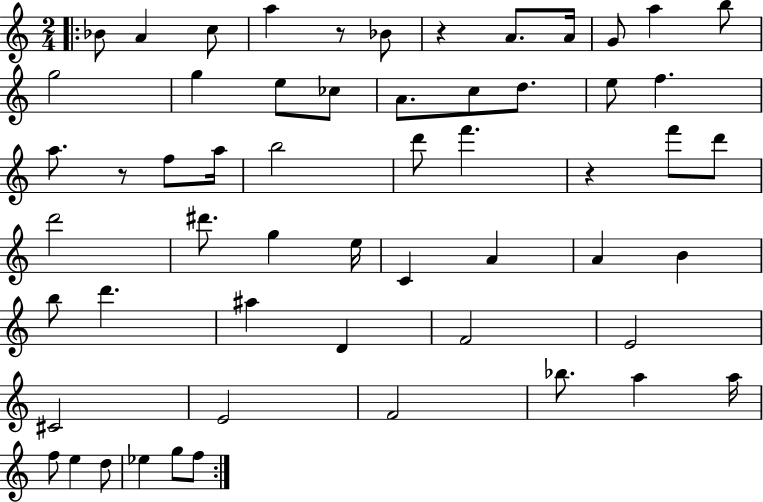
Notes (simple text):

Bb4/e A4/q C5/e A5/q R/e Bb4/e R/q A4/e. A4/s G4/e A5/q B5/e G5/h G5/q E5/e Cb5/e A4/e. C5/e D5/e. E5/e F5/q. A5/e. R/e F5/e A5/s B5/h D6/e F6/q. R/q F6/e D6/e D6/h D#6/e. G5/q E5/s C4/q A4/q A4/q B4/q B5/e D6/q. A#5/q D4/q F4/h E4/h C#4/h E4/h F4/h Bb5/e. A5/q A5/s F5/e E5/q D5/e Eb5/q G5/e F5/e